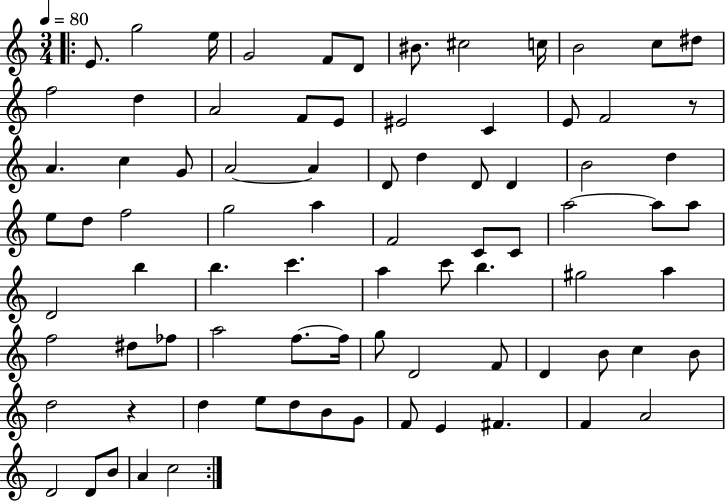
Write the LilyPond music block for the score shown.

{
  \clef treble
  \numericTimeSignature
  \time 3/4
  \key c \major
  \tempo 4 = 80
  \repeat volta 2 { \bar ".|:" e'8. g''2 e''16 | g'2 f'8 d'8 | bis'8. cis''2 c''16 | b'2 c''8 dis''8 | \break f''2 d''4 | a'2 f'8 e'8 | eis'2 c'4 | e'8 f'2 r8 | \break a'4. c''4 g'8 | a'2~ a'4 | d'8 d''4 d'8 d'4 | b'2 d''4 | \break e''8 d''8 f''2 | g''2 a''4 | f'2 c'8 c'8 | a''2~ a''8 a''8 | \break d'2 b''4 | b''4. c'''4. | a''4 c'''8 b''4. | gis''2 a''4 | \break f''2 dis''8 fes''8 | a''2 f''8.~ f''16 | g''8 d'2 f'8 | d'4 b'8 c''4 b'8 | \break d''2 r4 | d''4 e''8 d''8 b'8 g'8 | f'8 e'4 fis'4. | f'4 a'2 | \break d'2 d'8 b'8 | a'4 c''2 | }
}